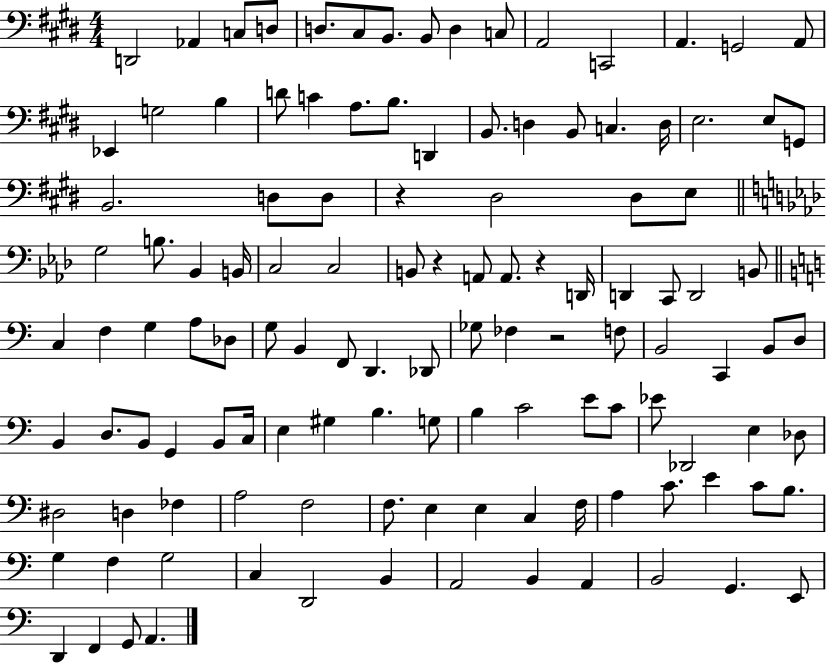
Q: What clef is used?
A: bass